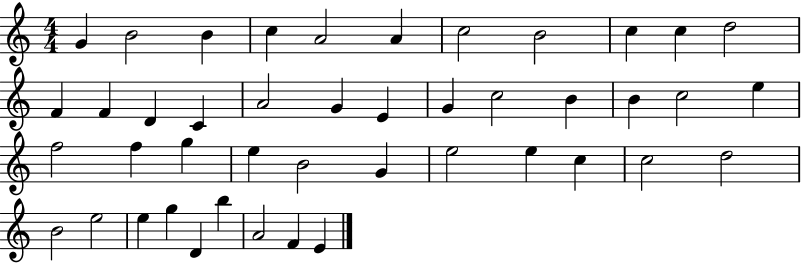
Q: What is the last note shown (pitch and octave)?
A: E4